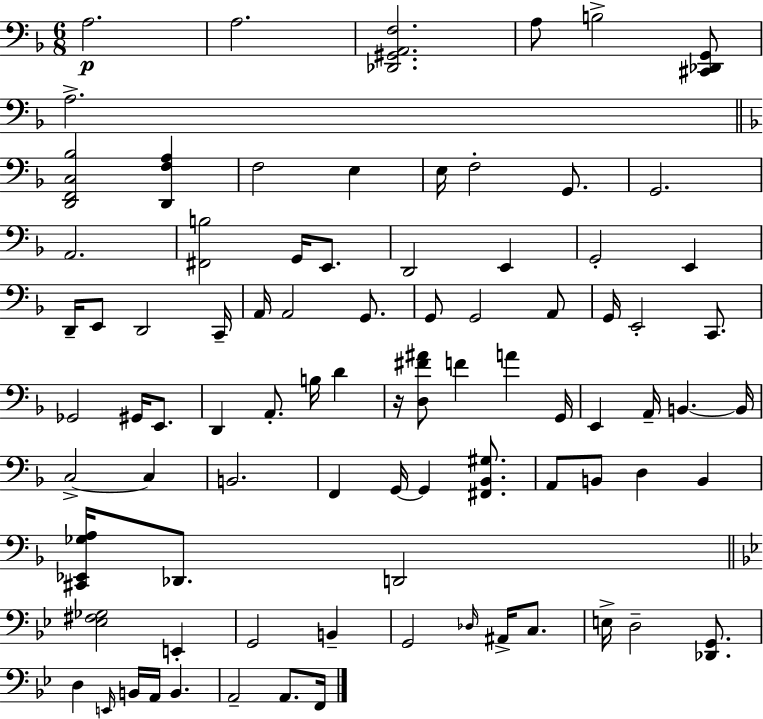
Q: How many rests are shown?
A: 1